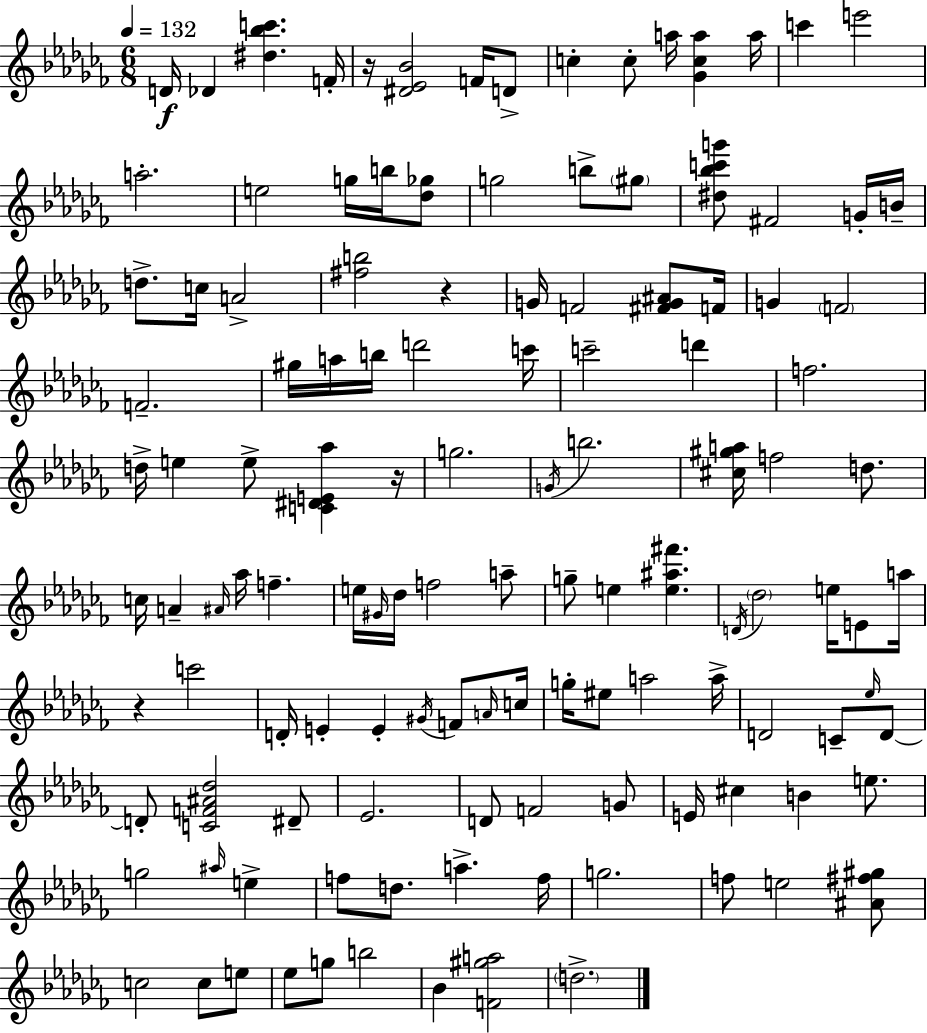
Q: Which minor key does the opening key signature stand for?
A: Ab minor